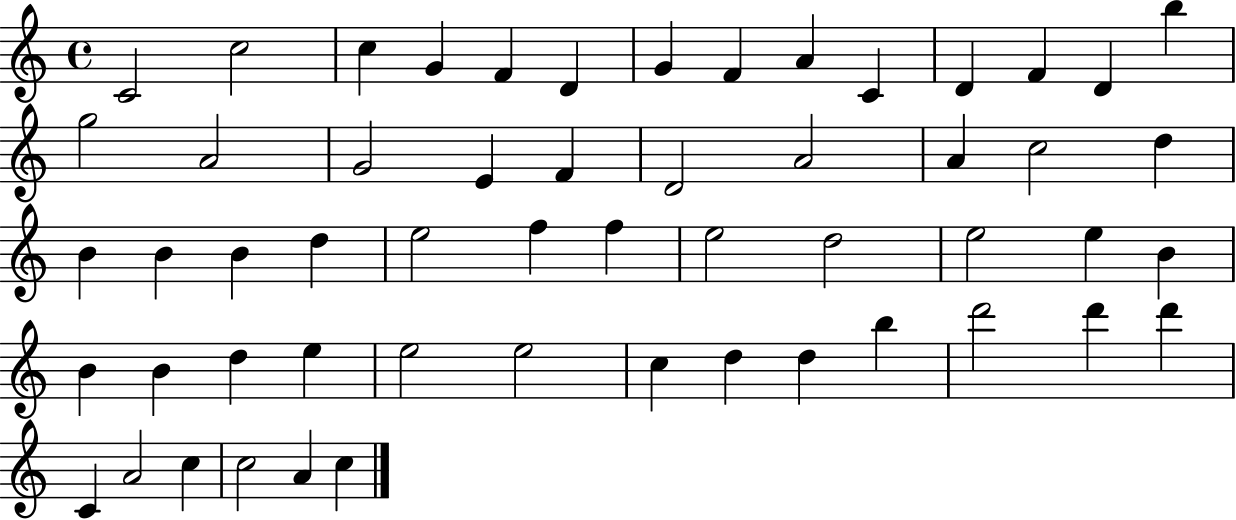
X:1
T:
M:C
L:1/8
K:C
C4 c4 | c2 G2 F2 D2 | G2 F2 A2 C2 | D2 F2 D2 b2 |
g4 A4 | G4 E2 F2 | D4 A4 | A2 c4 d2 |
B2 B2 B2 d2 | e4 f2 f2 | e4 d4 | e4 e2 B2 |
B2 B2 d2 e2 | e4 e4 | c2 d2 d2 b2 | d'4 d'2 d'2 |
C2 A4 c2 | c4 A2 c2 |]